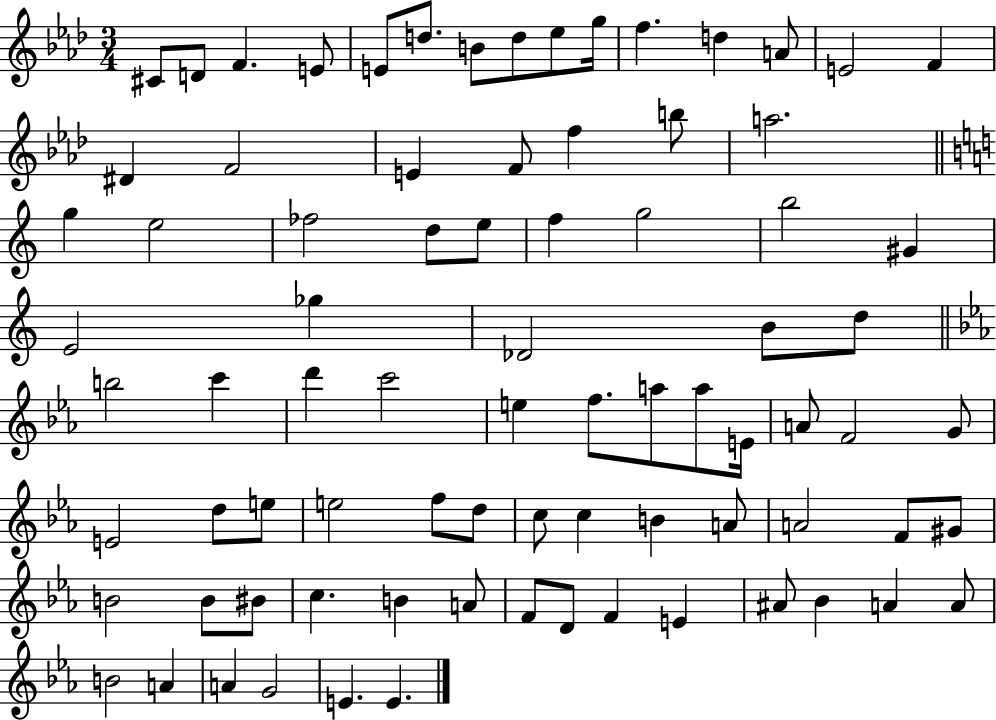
C#4/e D4/e F4/q. E4/e E4/e D5/e. B4/e D5/e Eb5/e G5/s F5/q. D5/q A4/e E4/h F4/q D#4/q F4/h E4/q F4/e F5/q B5/e A5/h. G5/q E5/h Fb5/h D5/e E5/e F5/q G5/h B5/h G#4/q E4/h Gb5/q Db4/h B4/e D5/e B5/h C6/q D6/q C6/h E5/q F5/e. A5/e A5/e E4/s A4/e F4/h G4/e E4/h D5/e E5/e E5/h F5/e D5/e C5/e C5/q B4/q A4/e A4/h F4/e G#4/e B4/h B4/e B#4/e C5/q. B4/q A4/e F4/e D4/e F4/q E4/q A#4/e Bb4/q A4/q A4/e B4/h A4/q A4/q G4/h E4/q. E4/q.